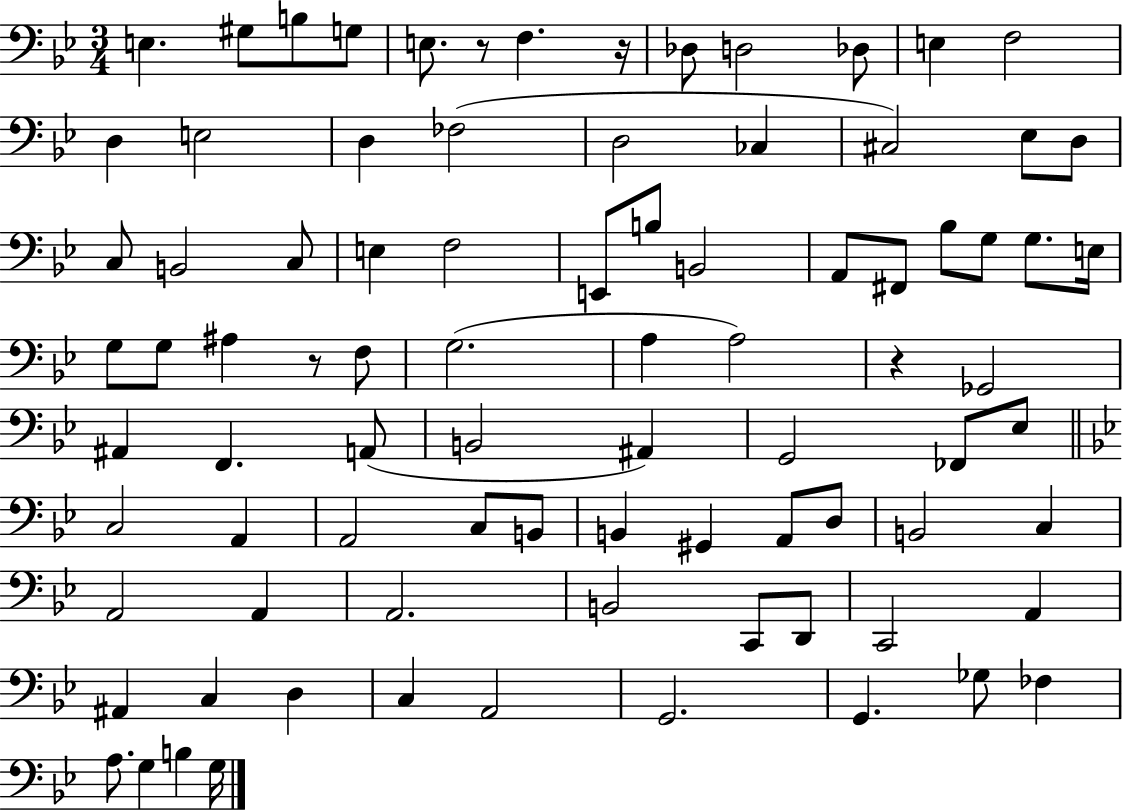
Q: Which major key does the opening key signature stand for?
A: Bb major